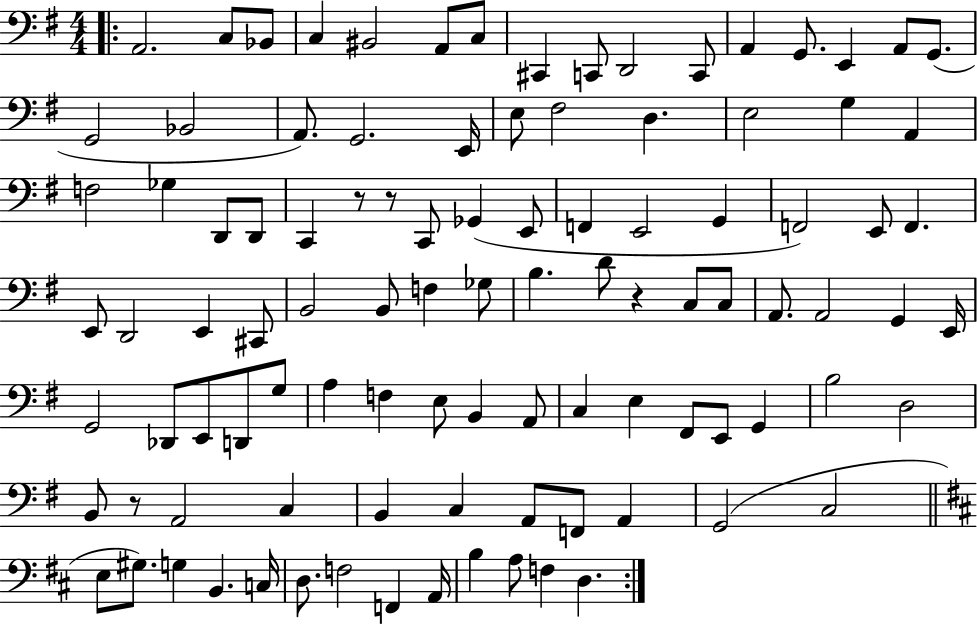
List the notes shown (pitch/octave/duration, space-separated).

A2/h. C3/e Bb2/e C3/q B#2/h A2/e C3/e C#2/q C2/e D2/h C2/e A2/q G2/e. E2/q A2/e G2/e. G2/h Bb2/h A2/e. G2/h. E2/s E3/e F#3/h D3/q. E3/h G3/q A2/q F3/h Gb3/q D2/e D2/e C2/q R/e R/e C2/e Gb2/q E2/e F2/q E2/h G2/q F2/h E2/e F2/q. E2/e D2/h E2/q C#2/e B2/h B2/e F3/q Gb3/e B3/q. D4/e R/q C3/e C3/e A2/e. A2/h G2/q E2/s G2/h Db2/e E2/e D2/e G3/e A3/q F3/q E3/e B2/q A2/e C3/q E3/q F#2/e E2/e G2/q B3/h D3/h B2/e R/e A2/h C3/q B2/q C3/q A2/e F2/e A2/q G2/h C3/h E3/e G#3/e. G3/q B2/q. C3/s D3/e. F3/h F2/q A2/s B3/q A3/e F3/q D3/q.